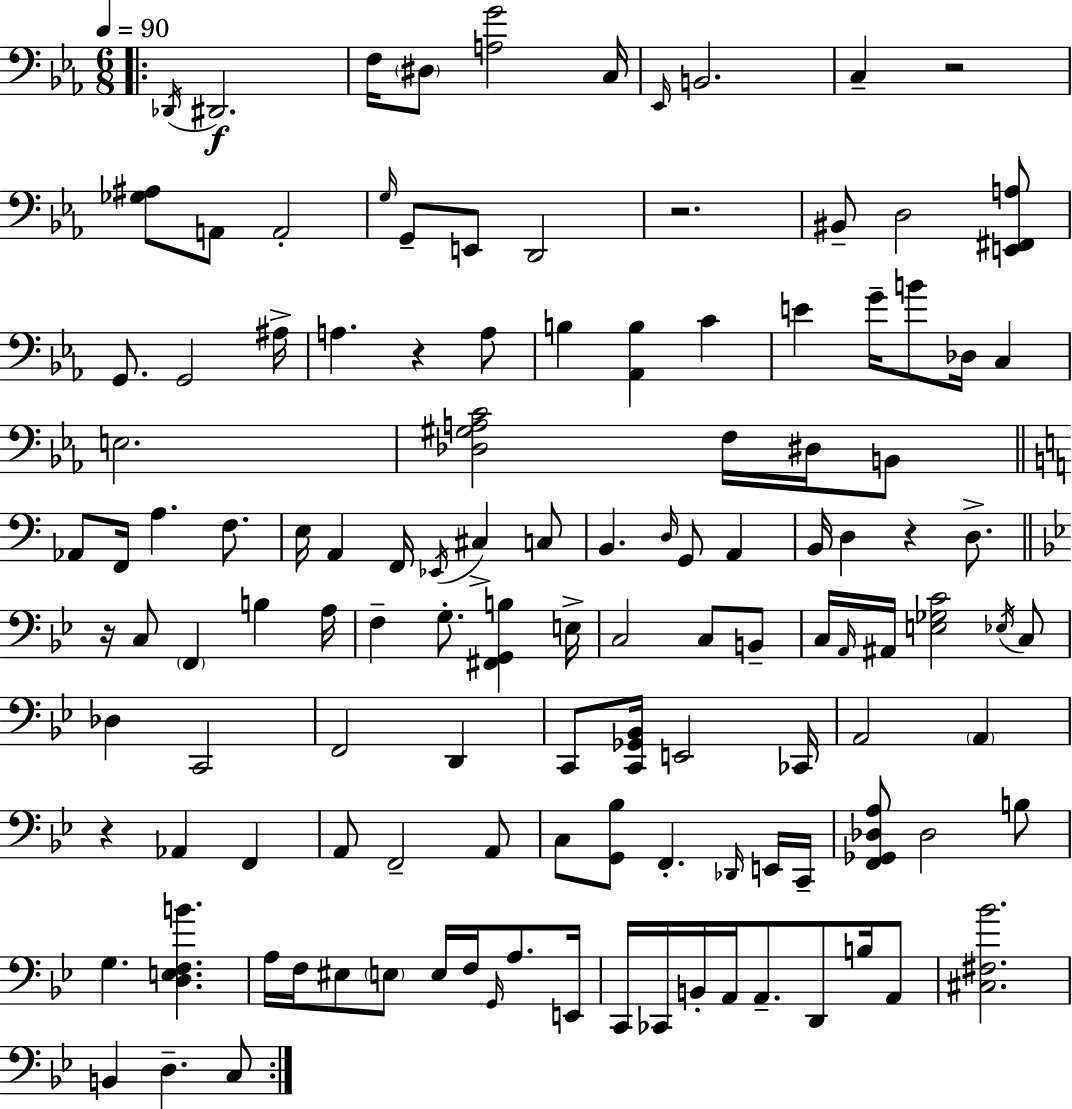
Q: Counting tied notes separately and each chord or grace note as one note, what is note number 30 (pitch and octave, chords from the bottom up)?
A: B4